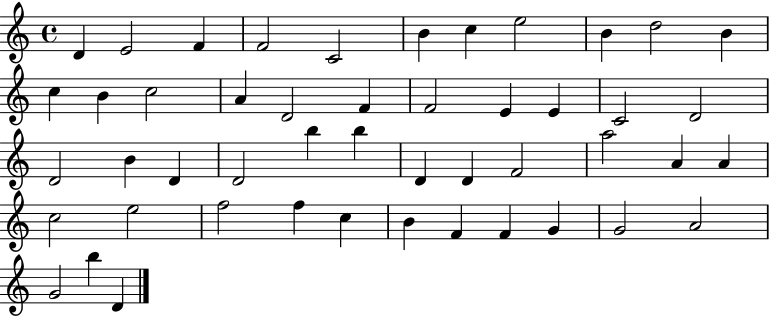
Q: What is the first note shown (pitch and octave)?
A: D4